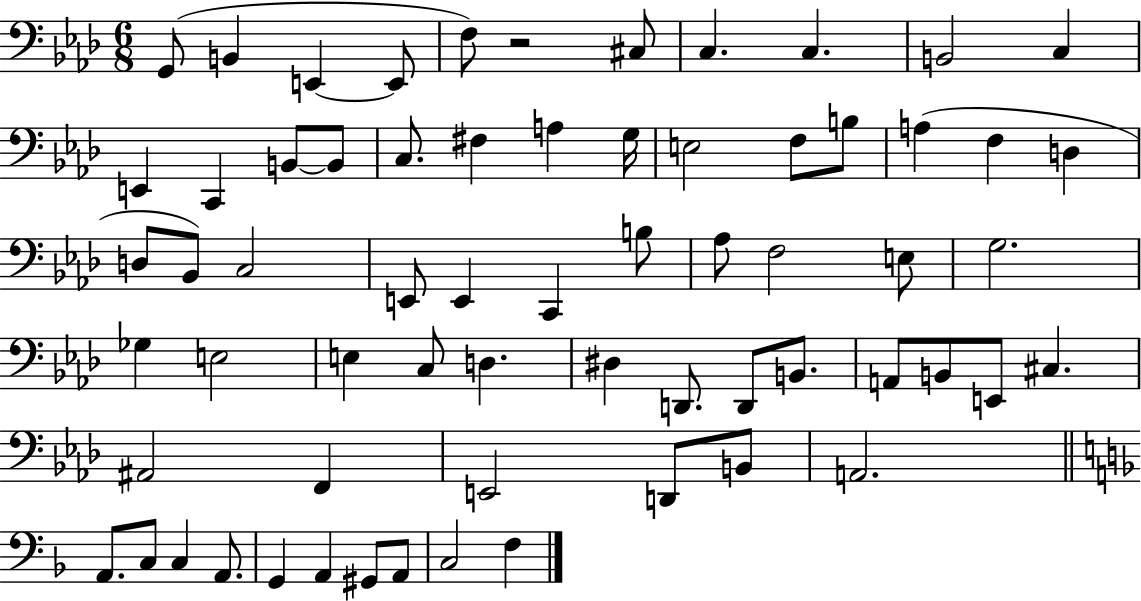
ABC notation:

X:1
T:
M:6/8
L:1/8
K:Ab clef=bass
(G,, =B,,2 =E,,2- =E,, | F,) z4 ^C, | C,3 C,3 | =B,,4 C,2 |
=E,,2 C,,2 =B,,- =B,, | C,3/2 ^F,2 =A,2 G,/2 | =E,4 F, =B, | (=A,2 F,2 =D,2 |
=D, B,,) C,4 | =E,, =E,,2 C,,2 =B, | A, F,4 =E, | G,6 |
_G,2 =E,4 | =E,2 C, =D,3 | ^D,2 =D,,3/2 =D,, =B,,3/2 | =A,, =B,, =E,, ^C,3 |
^A,,4 F,,2 | =E,,4 =D,, =B,, | =A,,6 ||
K:Dm clef=bass
A,,3/2 C, C,2 A,,3/2 | G,,2 A,,2 ^G,, A,, | C,4 F,2 |]